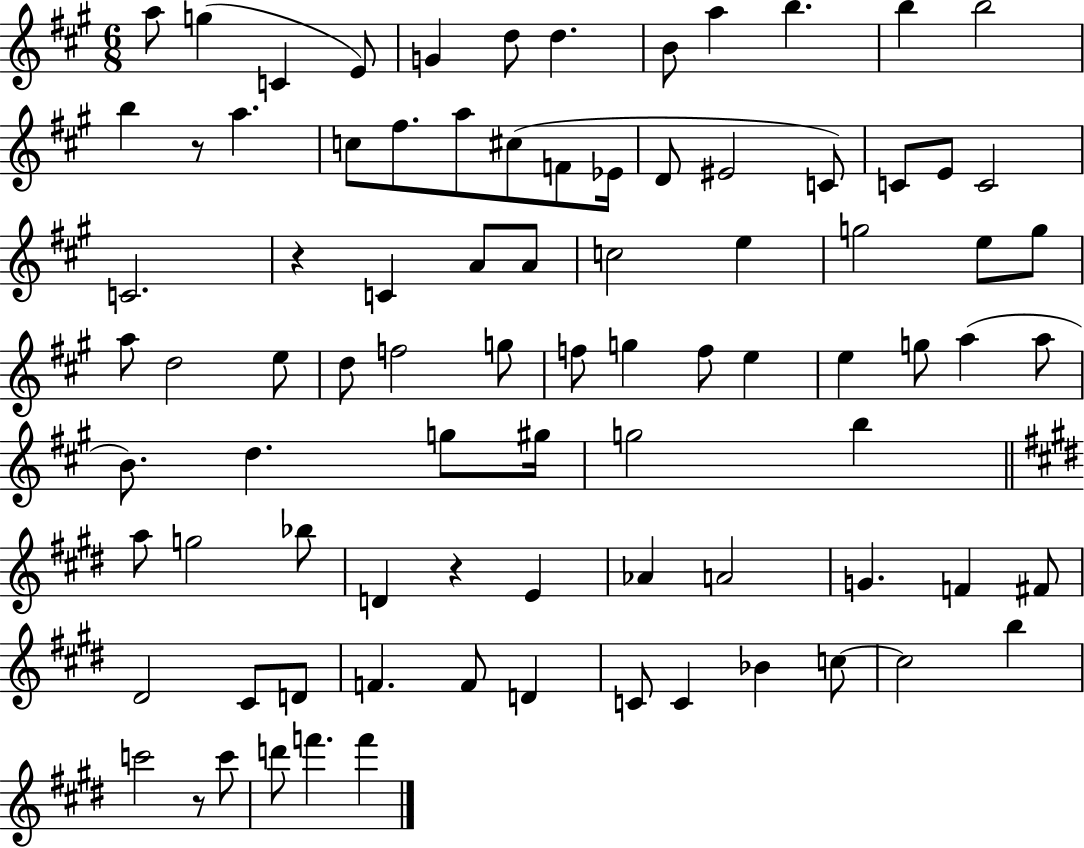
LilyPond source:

{
  \clef treble
  \numericTimeSignature
  \time 6/8
  \key a \major
  a''8 g''4( c'4 e'8) | g'4 d''8 d''4. | b'8 a''4 b''4. | b''4 b''2 | \break b''4 r8 a''4. | c''8 fis''8. a''8 cis''8( f'8 ees'16 | d'8 eis'2 c'8) | c'8 e'8 c'2 | \break c'2. | r4 c'4 a'8 a'8 | c''2 e''4 | g''2 e''8 g''8 | \break a''8 d''2 e''8 | d''8 f''2 g''8 | f''8 g''4 f''8 e''4 | e''4 g''8 a''4( a''8 | \break b'8.) d''4. g''8 gis''16 | g''2 b''4 | \bar "||" \break \key e \major a''8 g''2 bes''8 | d'4 r4 e'4 | aes'4 a'2 | g'4. f'4 fis'8 | \break dis'2 cis'8 d'8 | f'4. f'8 d'4 | c'8 c'4 bes'4 c''8~ | c''2 b''4 | \break c'''2 r8 c'''8 | d'''8 f'''4. f'''4 | \bar "|."
}